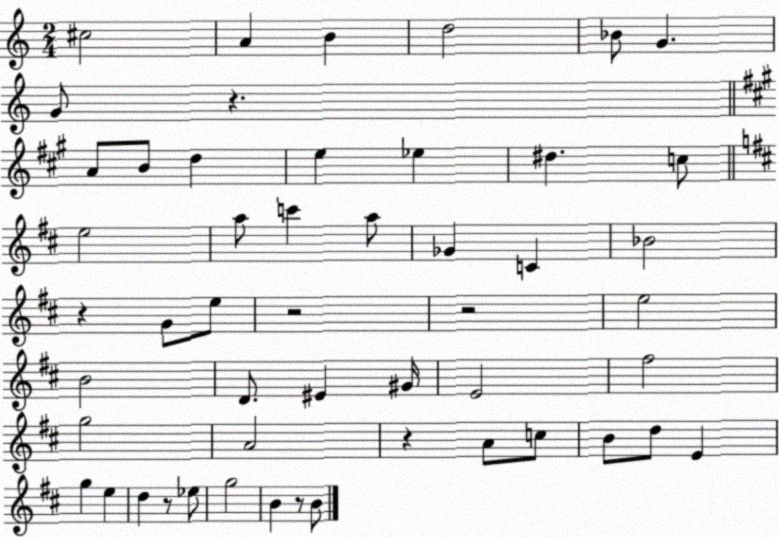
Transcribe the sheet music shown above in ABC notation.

X:1
T:
M:2/4
L:1/8
K:C
^c4 | A2 B2 | d4 | _B G3 |
G z3 ||
K:A
A B d2 | e2 _e2 | ^d3 =c ||
K:Bm
e4 | a =c'2 a | _G2 =C2 | _B4 |
z2 G e | z4 | z4 | e4 |
B4 | D3/2 ^E2 ^G/2 | E4 | f4 |
g4 | A4 | z2 A =c | B d E2 |
g2 e2 | d2 z _e | g4 | B2 z B |]